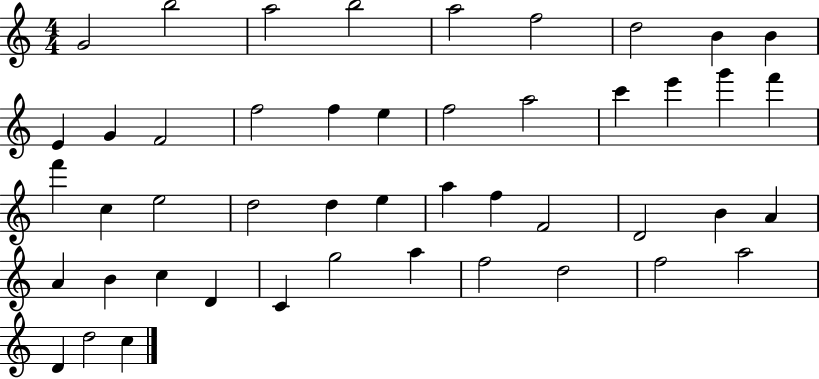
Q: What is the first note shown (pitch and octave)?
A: G4